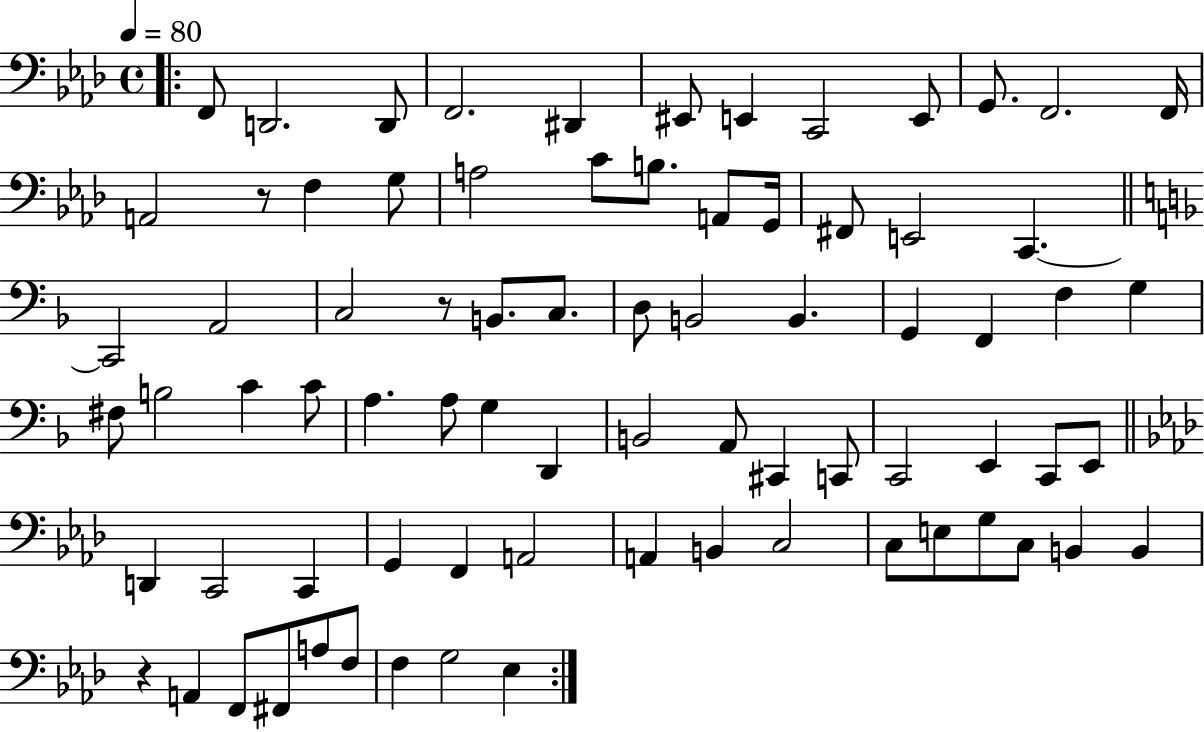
X:1
T:
M:C
L:1/8
Q:1/4=80
K:Ab clef=bass
|: F,, =D,,6 =D,, | F,,6 ^D,,2 | ^E,, =E,,2 C,,4 =E,, | G,,3/2 F,,6 F,,/2 |
=A,,4 z F,2 G, | =A,4 C =B,3/2 =A,, G,,/2 | ^F,, =E,,4 C,,3- ||
K:Dm clef=bass
C,,4 A,,4 | C,4 z =B,,3/2 C,3/2 | D, =B,,4 =B,,3 | G,,2 F,,2 F,2 G,2 |
^F, =B,4 C2 C | A,3 A, G,2 D,,2 | =B,,4 A,, ^C,,2 =C,, | C,,4 E,,2 C,, E,, ||
K:Ab clef=bass
=D,,2 C,,4 C,,2 | G,,2 F,,2 =A,,4 | =A,,2 =B,,2 C,4 | C, =E, G, C, =B,,2 =B,,2 |
z2 =A,,2 F,, ^F,, =A, =F, | F,2 G,4 E,2 :|